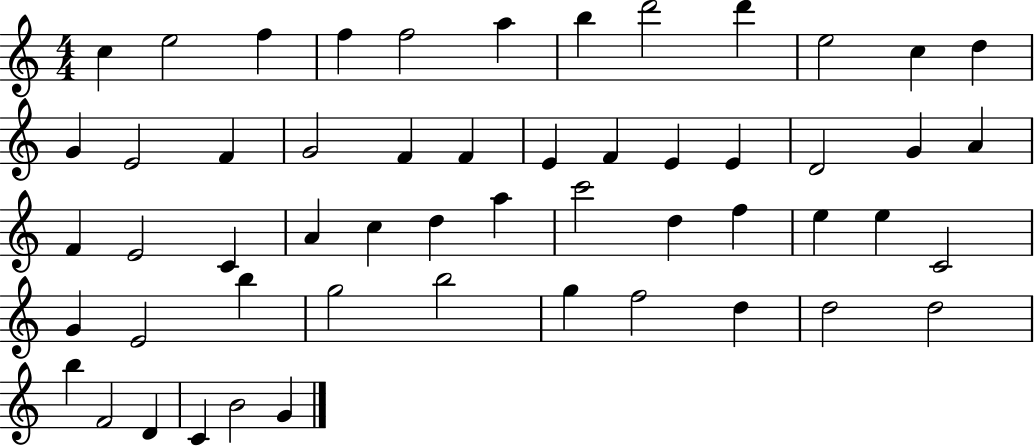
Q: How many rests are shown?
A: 0